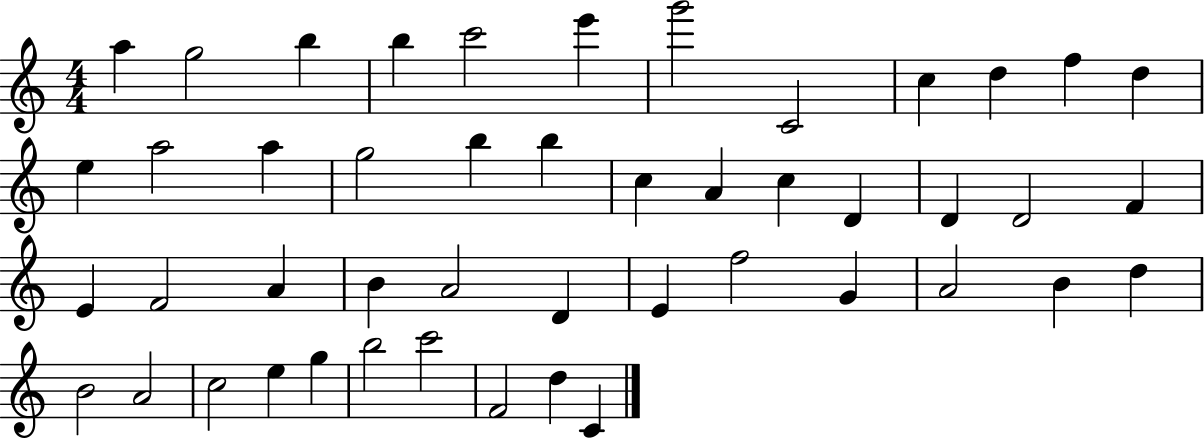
A5/q G5/h B5/q B5/q C6/h E6/q G6/h C4/h C5/q D5/q F5/q D5/q E5/q A5/h A5/q G5/h B5/q B5/q C5/q A4/q C5/q D4/q D4/q D4/h F4/q E4/q F4/h A4/q B4/q A4/h D4/q E4/q F5/h G4/q A4/h B4/q D5/q B4/h A4/h C5/h E5/q G5/q B5/h C6/h F4/h D5/q C4/q